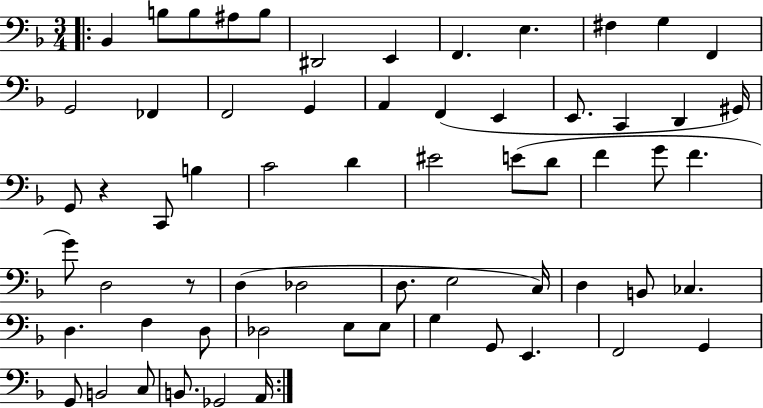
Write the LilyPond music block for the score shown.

{
  \clef bass
  \numericTimeSignature
  \time 3/4
  \key f \major
  \repeat volta 2 { \bar ".|:" bes,4 b8 b8 ais8 b8 | dis,2 e,4 | f,4. e4. | fis4 g4 f,4 | \break g,2 fes,4 | f,2 g,4 | a,4 f,4( e,4 | e,8. c,4 d,4 gis,16) | \break g,8 r4 c,8 b4 | c'2 d'4 | eis'2 e'8( d'8 | f'4 g'8 f'4. | \break g'8) d2 r8 | d4( des2 | d8. e2 c16) | d4 b,8 ces4. | \break d4. f4 d8 | des2 e8 e8 | g4 g,8 e,4. | f,2 g,4 | \break g,8 b,2 c8 | b,8. ges,2 a,16 | }
}